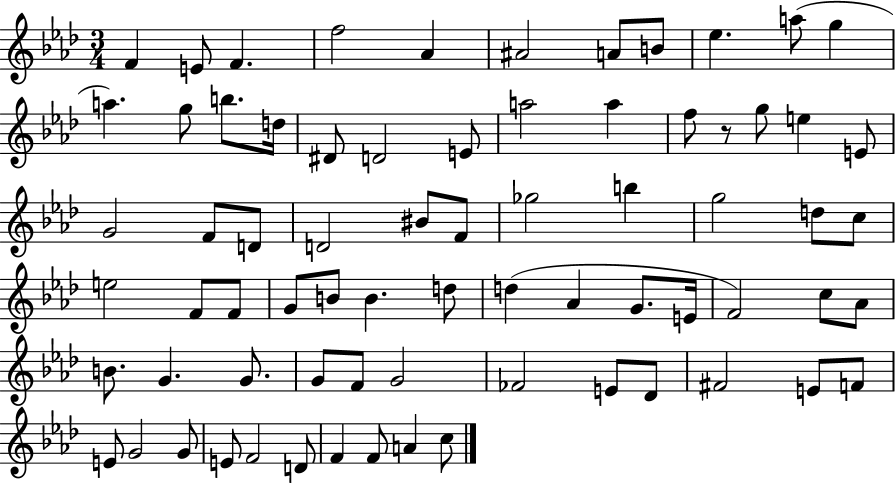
{
  \clef treble
  \numericTimeSignature
  \time 3/4
  \key aes \major
  f'4 e'8 f'4. | f''2 aes'4 | ais'2 a'8 b'8 | ees''4. a''8( g''4 | \break a''4.) g''8 b''8. d''16 | dis'8 d'2 e'8 | a''2 a''4 | f''8 r8 g''8 e''4 e'8 | \break g'2 f'8 d'8 | d'2 bis'8 f'8 | ges''2 b''4 | g''2 d''8 c''8 | \break e''2 f'8 f'8 | g'8 b'8 b'4. d''8 | d''4( aes'4 g'8. e'16 | f'2) c''8 aes'8 | \break b'8. g'4. g'8. | g'8 f'8 g'2 | fes'2 e'8 des'8 | fis'2 e'8 f'8 | \break e'8 g'2 g'8 | e'8 f'2 d'8 | f'4 f'8 a'4 c''8 | \bar "|."
}